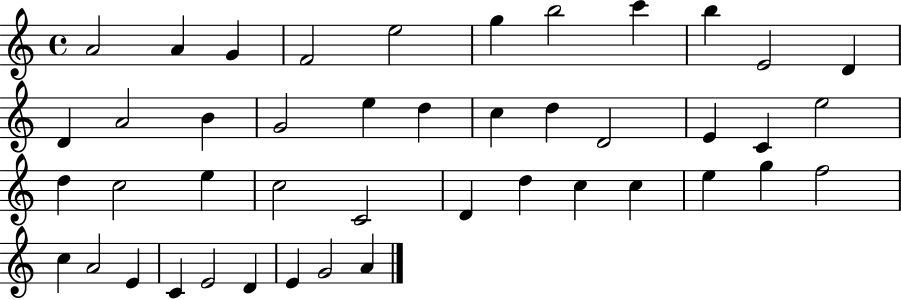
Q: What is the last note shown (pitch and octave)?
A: A4